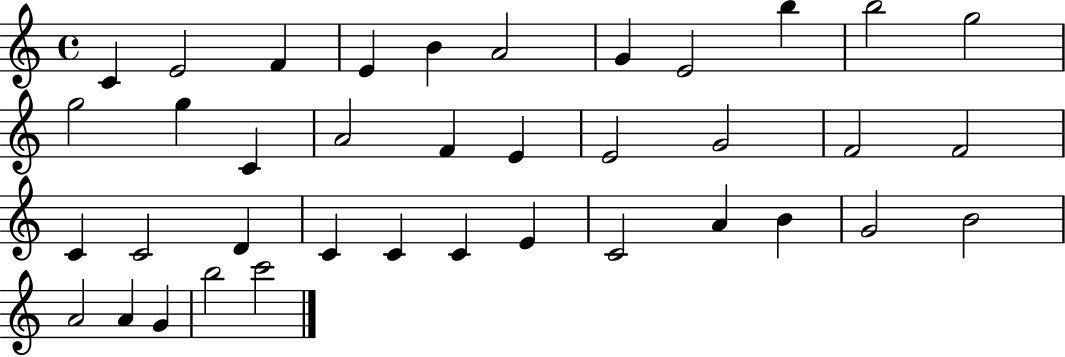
C4/q E4/h F4/q E4/q B4/q A4/h G4/q E4/h B5/q B5/h G5/h G5/h G5/q C4/q A4/h F4/q E4/q E4/h G4/h F4/h F4/h C4/q C4/h D4/q C4/q C4/q C4/q E4/q C4/h A4/q B4/q G4/h B4/h A4/h A4/q G4/q B5/h C6/h